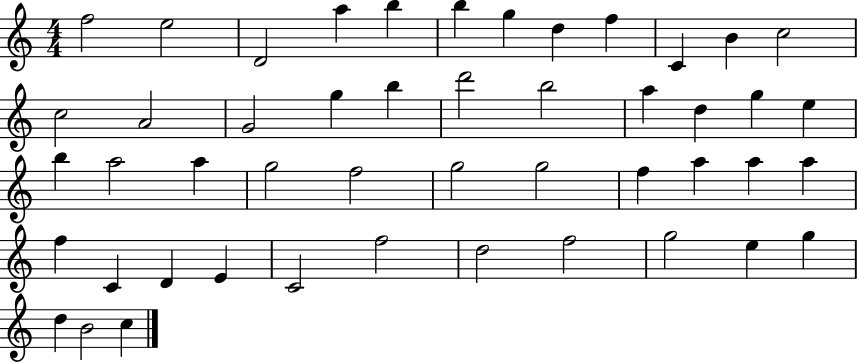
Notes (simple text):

F5/h E5/h D4/h A5/q B5/q B5/q G5/q D5/q F5/q C4/q B4/q C5/h C5/h A4/h G4/h G5/q B5/q D6/h B5/h A5/q D5/q G5/q E5/q B5/q A5/h A5/q G5/h F5/h G5/h G5/h F5/q A5/q A5/q A5/q F5/q C4/q D4/q E4/q C4/h F5/h D5/h F5/h G5/h E5/q G5/q D5/q B4/h C5/q